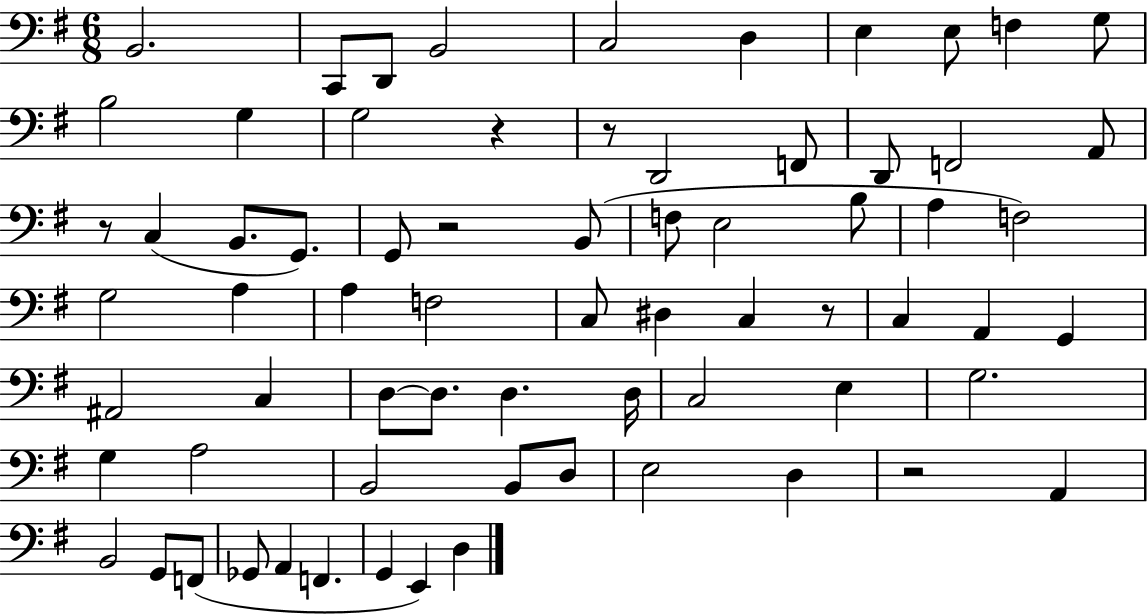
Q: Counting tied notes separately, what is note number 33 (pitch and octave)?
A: C3